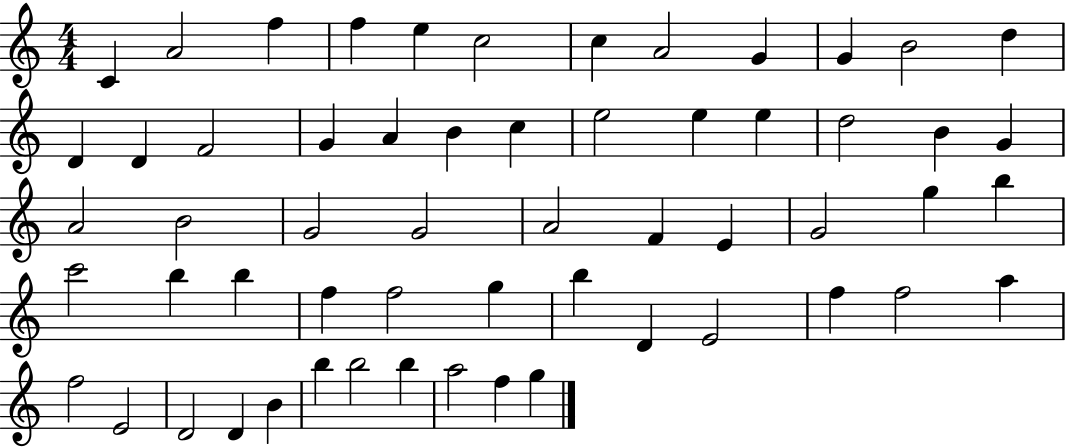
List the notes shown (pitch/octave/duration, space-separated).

C4/q A4/h F5/q F5/q E5/q C5/h C5/q A4/h G4/q G4/q B4/h D5/q D4/q D4/q F4/h G4/q A4/q B4/q C5/q E5/h E5/q E5/q D5/h B4/q G4/q A4/h B4/h G4/h G4/h A4/h F4/q E4/q G4/h G5/q B5/q C6/h B5/q B5/q F5/q F5/h G5/q B5/q D4/q E4/h F5/q F5/h A5/q F5/h E4/h D4/h D4/q B4/q B5/q B5/h B5/q A5/h F5/q G5/q